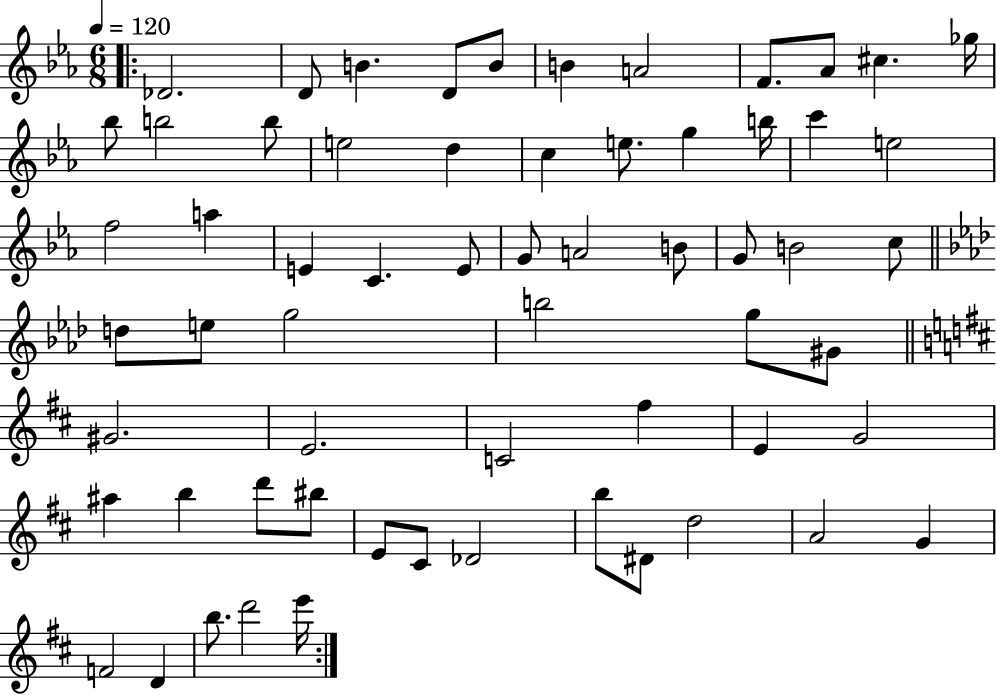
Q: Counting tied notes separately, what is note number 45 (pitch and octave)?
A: G4